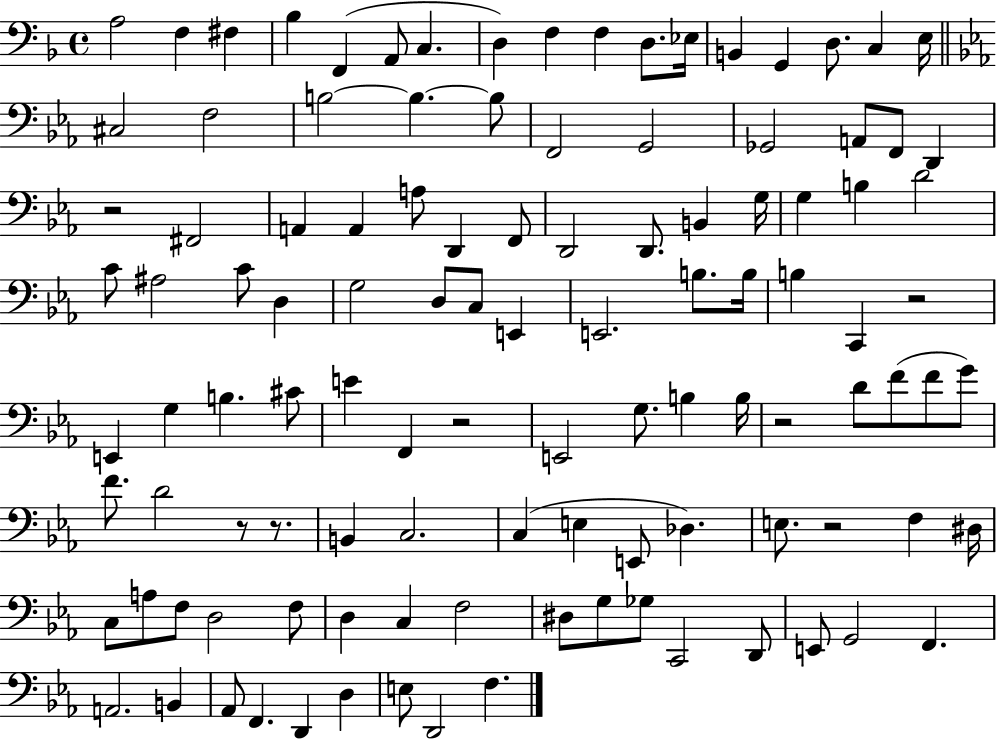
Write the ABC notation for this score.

X:1
T:
M:C
L:1/8
K:F clef=bass
A,4 F,2 ^F,2 | B,2 (F,,2 A,, C,3 | D,2) F,2 F,2 D,3/2 _E,/2 | =B,,2 G,,2 D,3/2 C,2 E,/2 ||
K:Cm clef=bass
^C,4 F,4 | =B,4- =B,3- =B, | F,,4 G,,4 | _G,,4 =A,, F,, D,,2 |
z4 ^F,,4 | =A,,2 =A,,2 =A, D,,2 F,, | D,,4 D,,3/2 =B,,2 G,/2 | G,2 =B,2 D4 |
C ^A,4 C D,2 | G,4 D, C, =E,,2 | =E,,6 =B,3/2 =B,/2 | =B,2 C,,2 z4 |
=E,,2 G,2 =B,3 ^C | =E2 F,,2 z4 | =E,,4 G,3/2 =B,2 =B,/2 | z4 D (F F G) |
F3/2 D4 z z3/2 | =B,,2 C,6 | (C,2 =E,2 =E,, _D,3) | =E,3/2 z4 F,2 ^D,/2 |
C, =A, F, D,4 F, | D,2 C,2 F,4 | ^D, G, _G, C,,4 =D,, | =E,, G,,4 F,,3 |
=A,,6 =B,,2 | A,, F,,3 D,,2 D,2 | =E, D,,4 F,3 |]